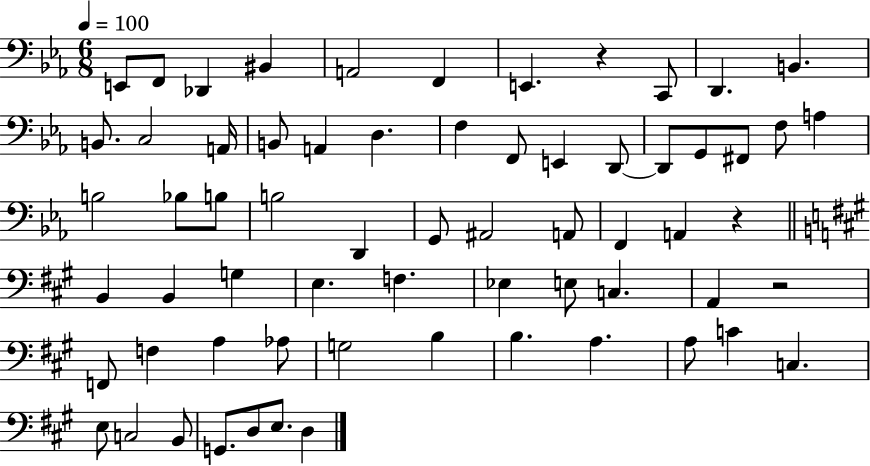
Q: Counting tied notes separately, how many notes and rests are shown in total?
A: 65